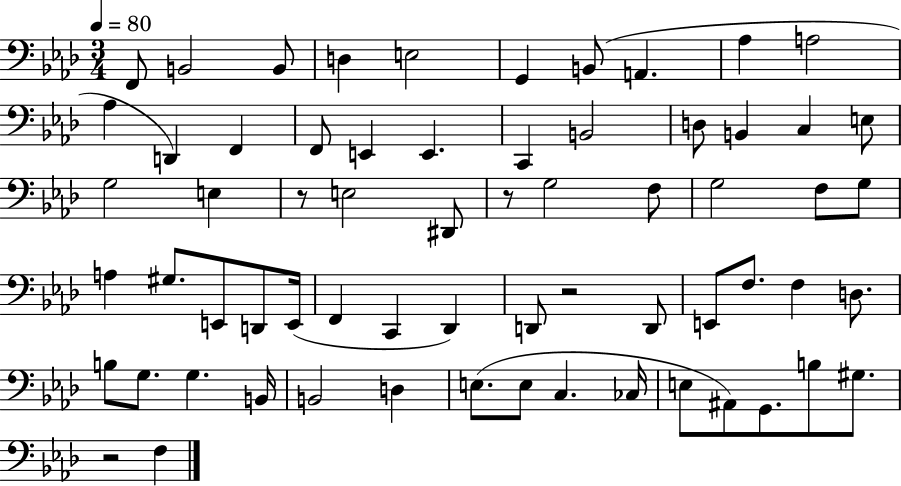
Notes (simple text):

F2/e B2/h B2/e D3/q E3/h G2/q B2/e A2/q. Ab3/q A3/h Ab3/q D2/q F2/q F2/e E2/q E2/q. C2/q B2/h D3/e B2/q C3/q E3/e G3/h E3/q R/e E3/h D#2/e R/e G3/h F3/e G3/h F3/e G3/e A3/q G#3/e. E2/e D2/e E2/s F2/q C2/q Db2/q D2/e R/h D2/e E2/e F3/e. F3/q D3/e. B3/e G3/e. G3/q. B2/s B2/h D3/q E3/e. E3/e C3/q. Cb3/s E3/e A#2/e G2/e. B3/e G#3/e. R/h F3/q